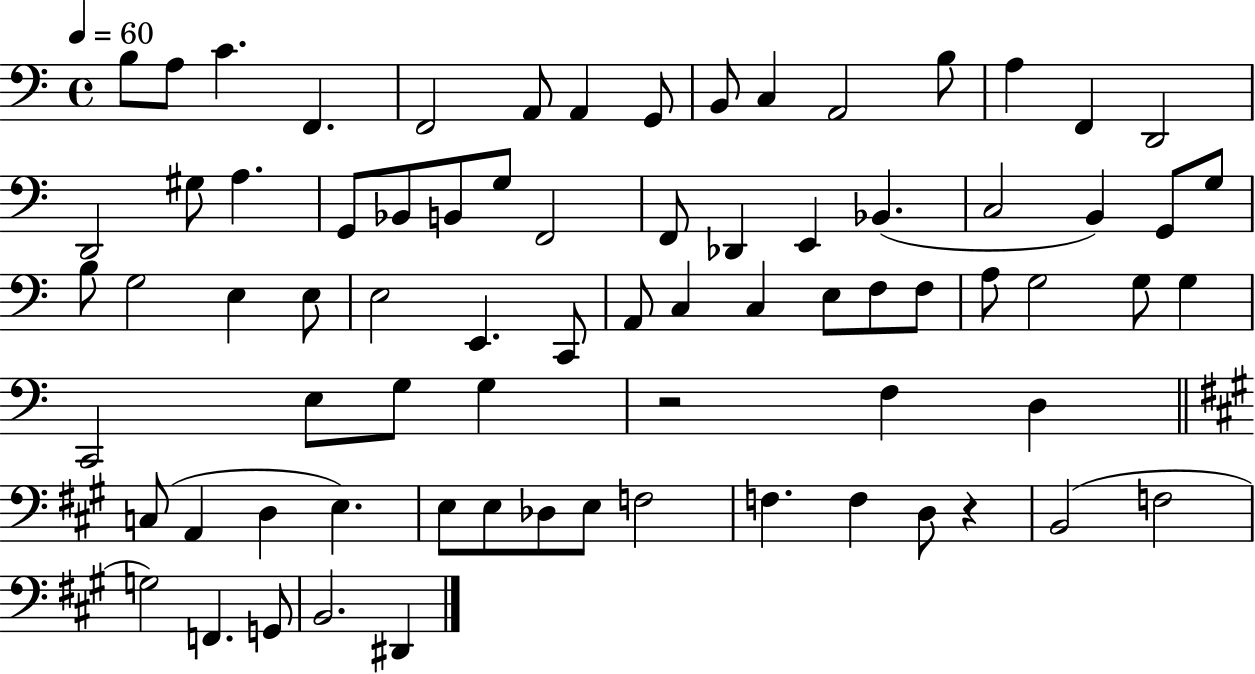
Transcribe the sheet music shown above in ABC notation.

X:1
T:
M:C
L:1/8
Q:1/4=60
K:C clef=bass
B, A, C3 F,,3 | F,,4 A,, A,,2 G,, | B,, C,2 A,,4 B, | A,2 F,,2 D,,4 |
D,,4 ^G, A,3 | G,, _B,, =B,, G, F,,4 | F,, _D,,2 E,,2 (_B,,3 | C,4 B,,2) G,, G, |
B, G,4 E,2 E, | E,4 E,,3 C,, | A,, C,2 C,2 E, F, F, | A, G,4 G, G,2 |
C,,4 E, G, G,2 | z4 F,2 D,2 ||
K:A clef=bass
(=C, A,,2 D,2 E,3) | E, E, _D, E, =F,4 | =F,3 =F,2 D, z2 | (B,,4 =F,4 |
=G,4) =F,,3 =G,, | B,,6 ^D,,2 |]